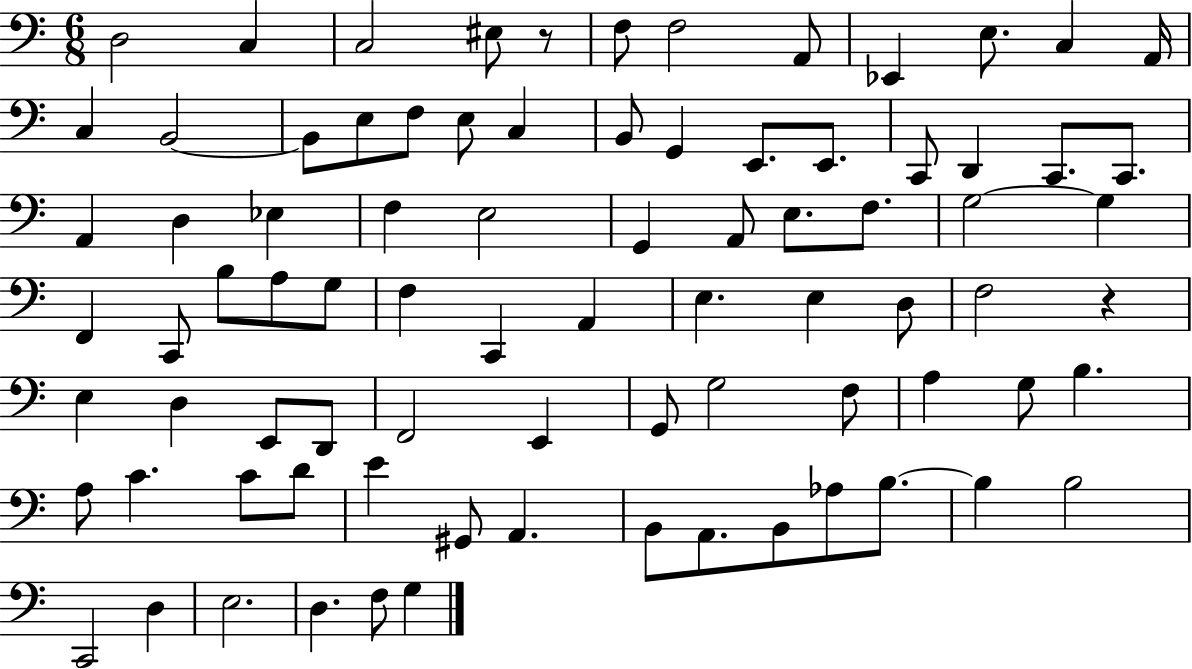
D3/h C3/q C3/h E#3/e R/e F3/e F3/h A2/e Eb2/q E3/e. C3/q A2/s C3/q B2/h B2/e E3/e F3/e E3/e C3/q B2/e G2/q E2/e. E2/e. C2/e D2/q C2/e. C2/e. A2/q D3/q Eb3/q F3/q E3/h G2/q A2/e E3/e. F3/e. G3/h G3/q F2/q C2/e B3/e A3/e G3/e F3/q C2/q A2/q E3/q. E3/q D3/e F3/h R/q E3/q D3/q E2/e D2/e F2/h E2/q G2/e G3/h F3/e A3/q G3/e B3/q. A3/e C4/q. C4/e D4/e E4/q G#2/e A2/q. B2/e A2/e. B2/e Ab3/e B3/e. B3/q B3/h C2/h D3/q E3/h. D3/q. F3/e G3/q